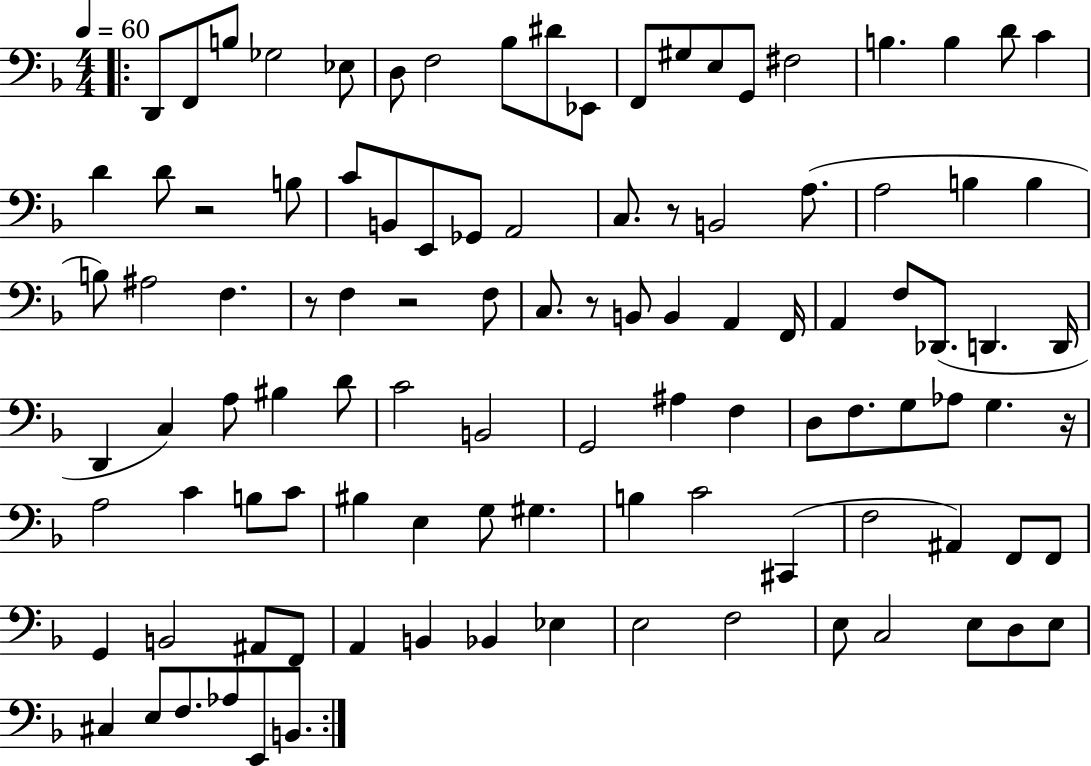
X:1
T:
M:4/4
L:1/8
Q:1/4=60
K:F clef=bass
|: D,, F,, =B, _G,4 _E, | D, F,4 B, ^D _E,, | F,, ^G, E, =G,, ^F,4 | =B,3 =B,2 D C2 |
D2 D z4 =B, | C =B,, E,, _G,, A,,4 | C,3/2 z =B,,4 (A,3/2 | A,4 =B,2 =B,2 |
=B,) ^A,4 F,3 | z F,2 z4 F, | C,3/2 z =B,, =B,,2 A,,2 F,,/2 | A,,2 F, (_D,,3/2 =D,,3 =D,,/2 |
D,,2 C,2) A, ^B,2 D | C4 =B,,4 | G,,4 ^A,2 F,2 | D, F,3/2 G, _A, G,3 z/2 |
A,4 C2 =B, C | ^B,2 E,2 G, ^G,3 | =B,2 C4 (^C,,2 | F,4 ^A,,2) F,, F,, |
G,,2 =B,,4 ^A,, F,, | A,,2 =B,,2 _B,,2 _E,2 | E,4 F,4 | E, C,4 E, D, E, |
^C,2 E, F,3/2 _A, E,, =B,,3/2 :|